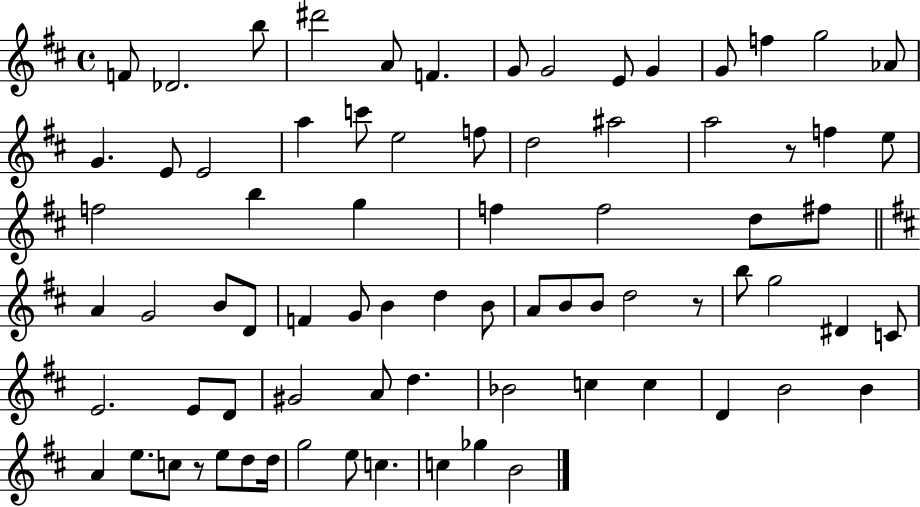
F4/e Db4/h. B5/e D#6/h A4/e F4/q. G4/e G4/h E4/e G4/q G4/e F5/q G5/h Ab4/e G4/q. E4/e E4/h A5/q C6/e E5/h F5/e D5/h A#5/h A5/h R/e F5/q E5/e F5/h B5/q G5/q F5/q F5/h D5/e F#5/e A4/q G4/h B4/e D4/e F4/q G4/e B4/q D5/q B4/e A4/e B4/e B4/e D5/h R/e B5/e G5/h D#4/q C4/e E4/h. E4/e D4/e G#4/h A4/e D5/q. Bb4/h C5/q C5/q D4/q B4/h B4/q A4/q E5/e. C5/e R/e E5/e D5/e D5/s G5/h E5/e C5/q. C5/q Gb5/q B4/h